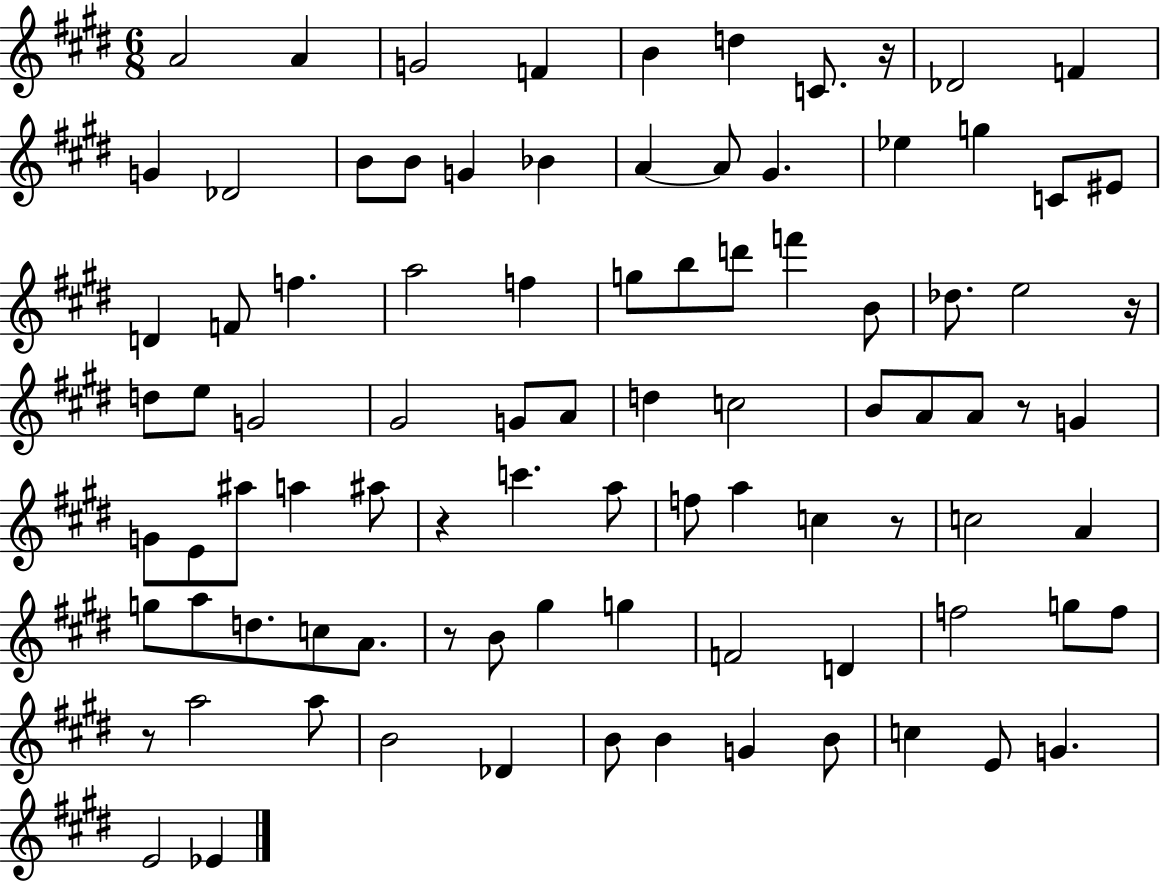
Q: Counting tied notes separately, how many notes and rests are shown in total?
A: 91